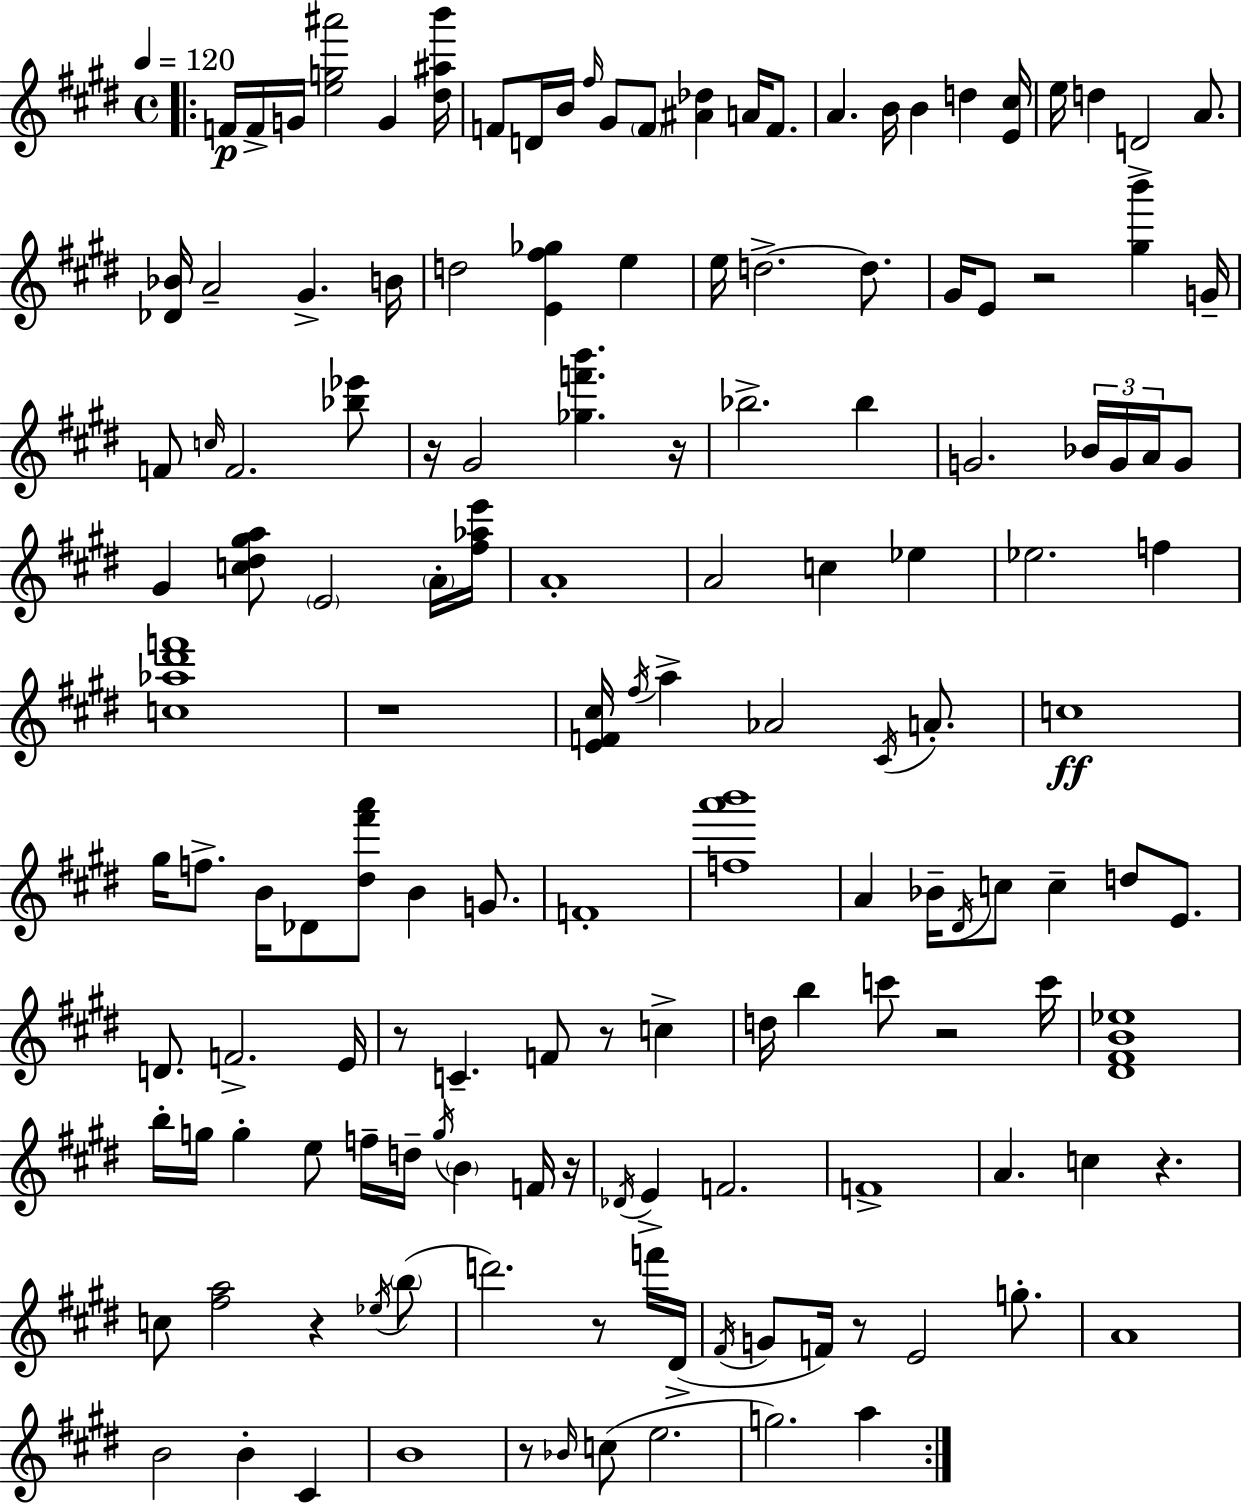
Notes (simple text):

F4/s F4/s G4/s [E5,G5,A#6]/h G4/q [D#5,A#5,B6]/s F4/e D4/s B4/s {F#5/s} G#4/e F4/e [A#4,Db5]/q A4/s F4/e. A4/q. B4/s B4/q D5/q [E4,C#5]/s E5/s D5/q D4/h A4/e. [Db4,Bb4]/s A4/h G#4/q. B4/s D5/h [E4,F#5,Gb5]/q E5/q E5/s D5/h. D5/e. G#4/s E4/e R/h [G#5,B6]/q G4/s F4/e {C5/s} F4/h. [Bb5,Eb6]/e R/s G#4/h [Gb5,F6,B6]/q. R/s Bb5/h. Bb5/q G4/h. 3(Bb4/s G4/s A4/s) G4/e G#4/q [C5,D#5,G#5,A5]/e E4/h A4/s [F#5,Ab5,E6]/s A4/w A4/h C5/q Eb5/q Eb5/h. F5/q [C5,Ab5,D#6,F6]/w R/w [E4,F4,C#5]/s {F#5/s} A5/q Ab4/h {C#4/s} A4/e. C5/w G#5/s F5/e. B4/s Db4/e [D#5,F#6,A6]/e B4/q G4/e. F4/w [F5,A6,B6]/w A4/q Bb4/s {D#4/s} C5/e C5/q D5/e E4/e. D4/e. F4/h. E4/s R/e C4/q. F4/e R/e C5/q D5/s B5/q C6/e R/h C6/s [D#4,F#4,B4,Eb5]/w B5/s G5/s G5/q E5/e F5/s D5/s {G5/s} B4/q F4/s R/s {Db4/s} E4/q F4/h. F4/w A4/q. C5/q R/q. C5/e [F#5,A5]/h R/q {Eb5/s} B5/e D6/h. R/e F6/s D#4/s {F#4/s} G4/e F4/s R/e E4/h G5/e. A4/w B4/h B4/q C#4/q B4/w R/e {Bb4/s} C5/e E5/h. G5/h. A5/q